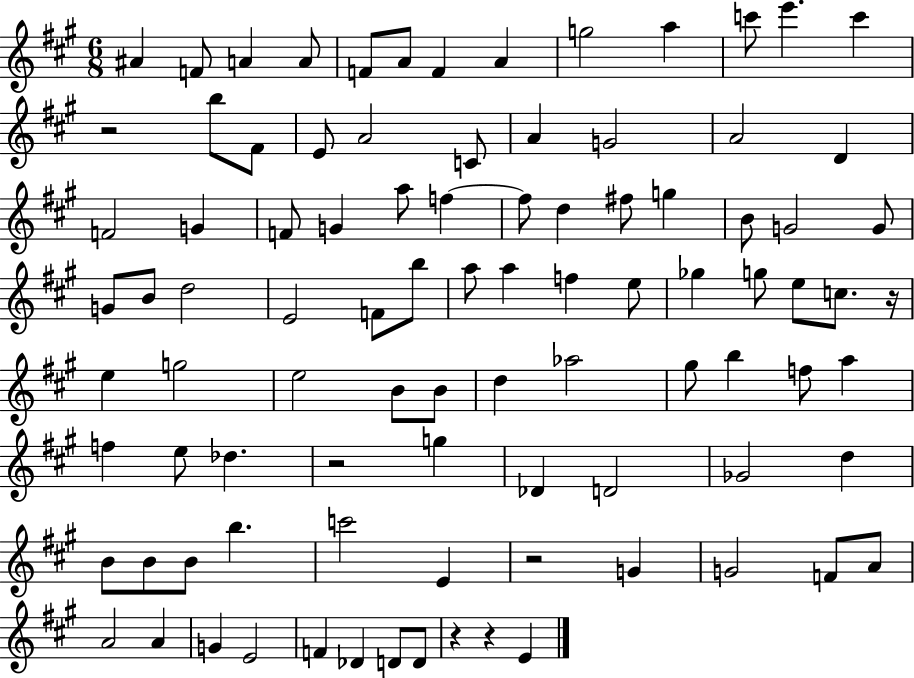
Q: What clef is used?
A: treble